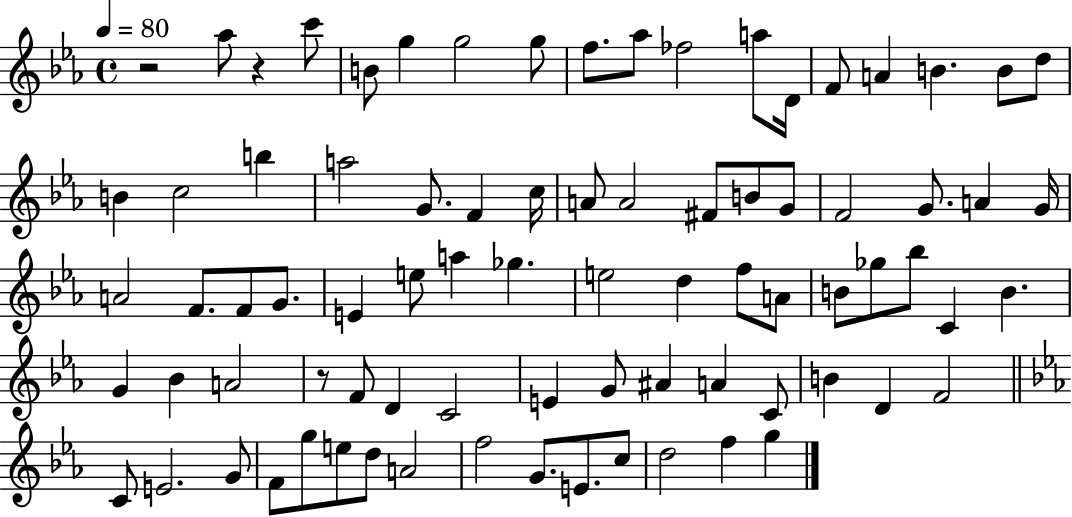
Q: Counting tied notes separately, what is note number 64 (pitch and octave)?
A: C4